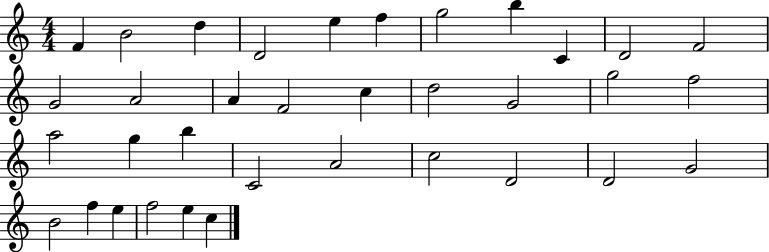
{
  \clef treble
  \numericTimeSignature
  \time 4/4
  \key c \major
  f'4 b'2 d''4 | d'2 e''4 f''4 | g''2 b''4 c'4 | d'2 f'2 | \break g'2 a'2 | a'4 f'2 c''4 | d''2 g'2 | g''2 f''2 | \break a''2 g''4 b''4 | c'2 a'2 | c''2 d'2 | d'2 g'2 | \break b'2 f''4 e''4 | f''2 e''4 c''4 | \bar "|."
}